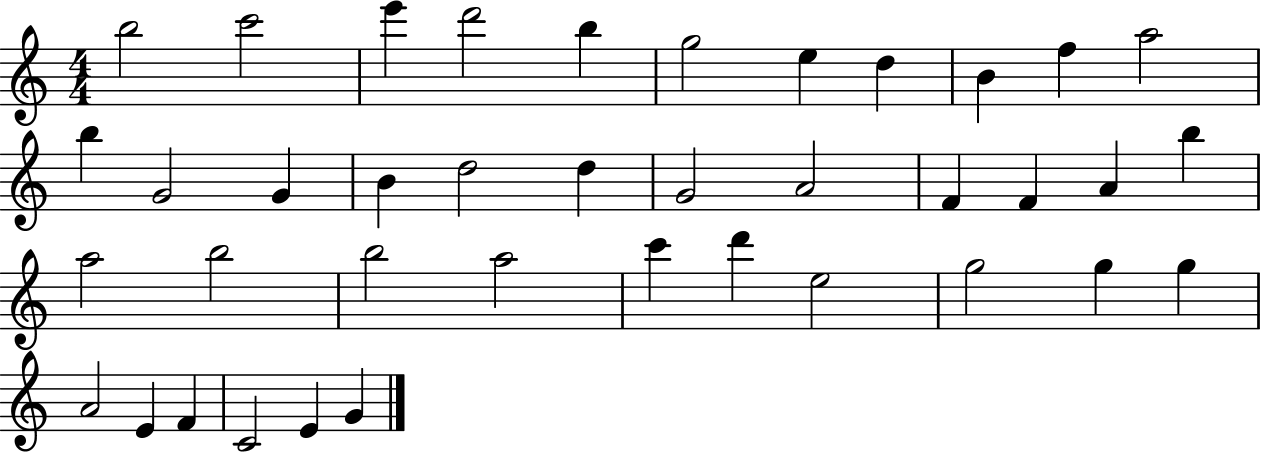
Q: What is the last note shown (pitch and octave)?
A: G4